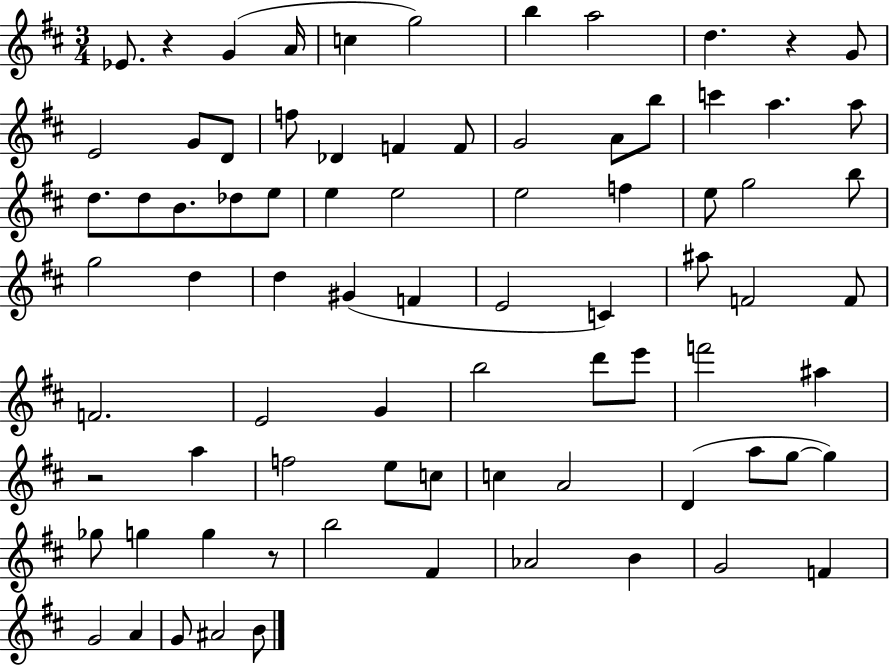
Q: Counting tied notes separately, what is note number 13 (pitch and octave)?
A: F5